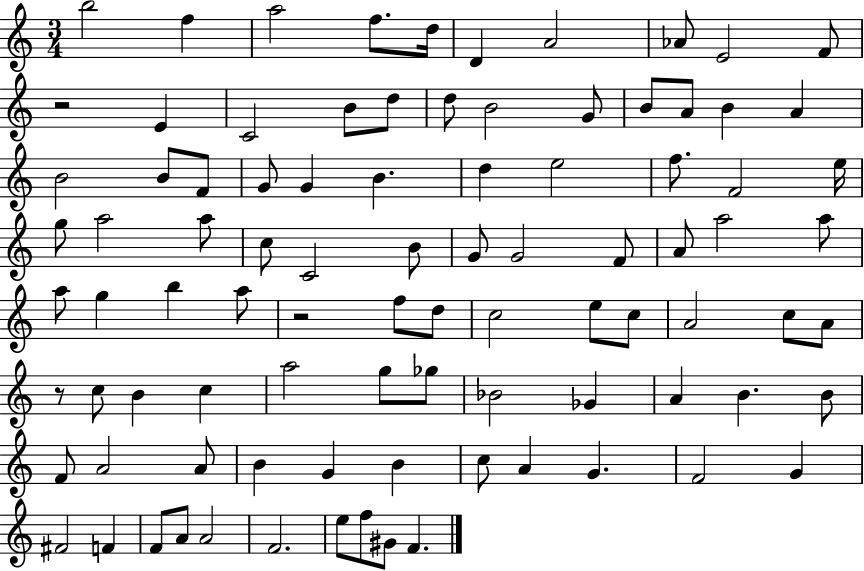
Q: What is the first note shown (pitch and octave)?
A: B5